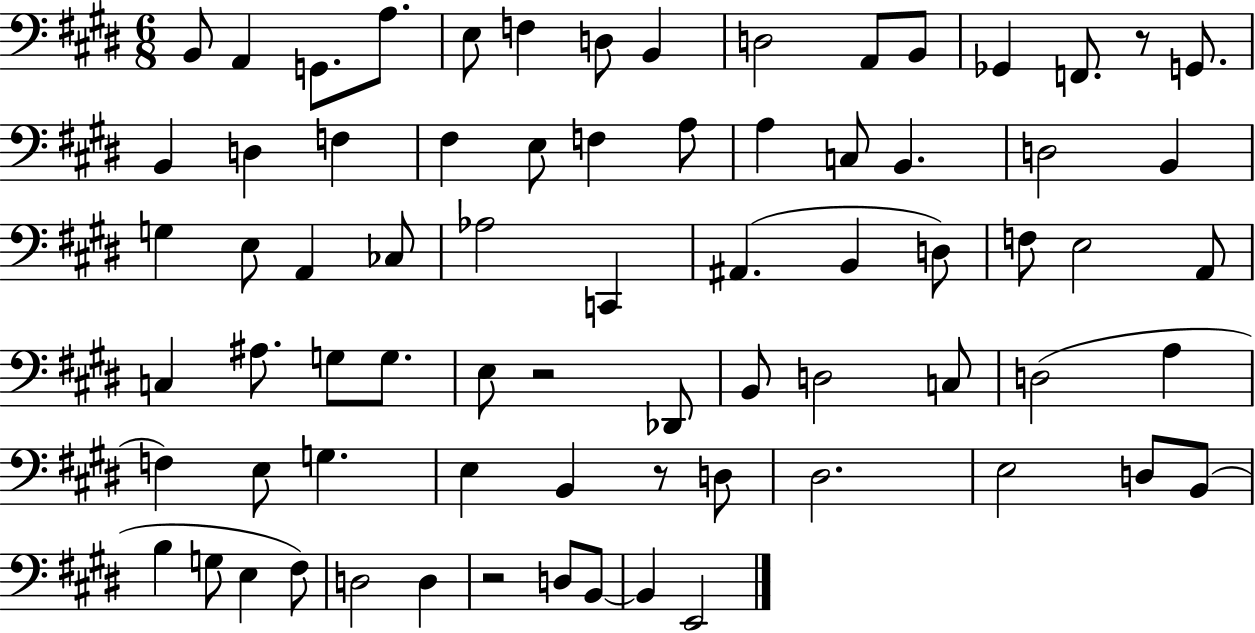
{
  \clef bass
  \numericTimeSignature
  \time 6/8
  \key e \major
  b,8 a,4 g,8. a8. | e8 f4 d8 b,4 | d2 a,8 b,8 | ges,4 f,8. r8 g,8. | \break b,4 d4 f4 | fis4 e8 f4 a8 | a4 c8 b,4. | d2 b,4 | \break g4 e8 a,4 ces8 | aes2 c,4 | ais,4.( b,4 d8) | f8 e2 a,8 | \break c4 ais8. g8 g8. | e8 r2 des,8 | b,8 d2 c8 | d2( a4 | \break f4) e8 g4. | e4 b,4 r8 d8 | dis2. | e2 d8 b,8( | \break b4 g8 e4 fis8) | d2 d4 | r2 d8 b,8~ | b,4 e,2 | \break \bar "|."
}